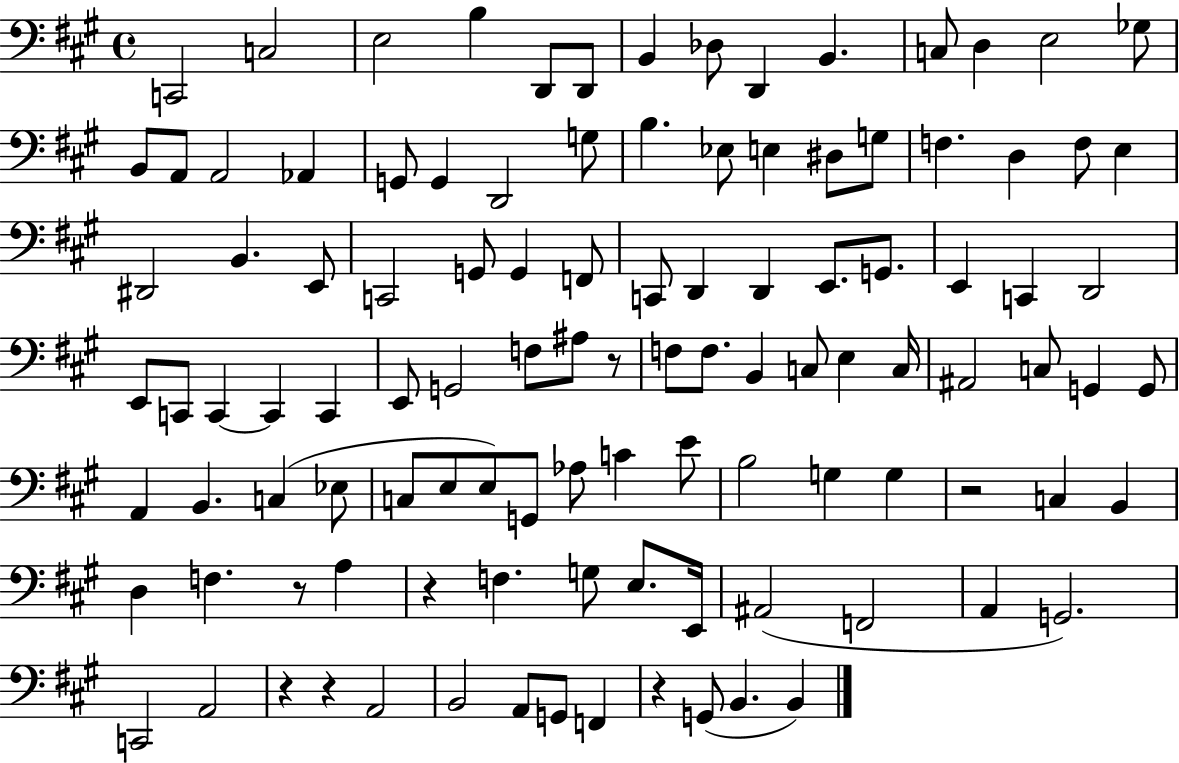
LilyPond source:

{
  \clef bass
  \time 4/4
  \defaultTimeSignature
  \key a \major
  c,2 c2 | e2 b4 d,8 d,8 | b,4 des8 d,4 b,4. | c8 d4 e2 ges8 | \break b,8 a,8 a,2 aes,4 | g,8 g,4 d,2 g8 | b4. ees8 e4 dis8 g8 | f4. d4 f8 e4 | \break dis,2 b,4. e,8 | c,2 g,8 g,4 f,8 | c,8 d,4 d,4 e,8. g,8. | e,4 c,4 d,2 | \break e,8 c,8 c,4~ c,4 c,4 | e,8 g,2 f8 ais8 r8 | f8 f8. b,4 c8 e4 c16 | ais,2 c8 g,4 g,8 | \break a,4 b,4. c4( ees8 | c8 e8 e8) g,8 aes8 c'4 e'8 | b2 g4 g4 | r2 c4 b,4 | \break d4 f4. r8 a4 | r4 f4. g8 e8. e,16 | ais,2( f,2 | a,4 g,2.) | \break c,2 a,2 | r4 r4 a,2 | b,2 a,8 g,8 f,4 | r4 g,8( b,4. b,4) | \break \bar "|."
}